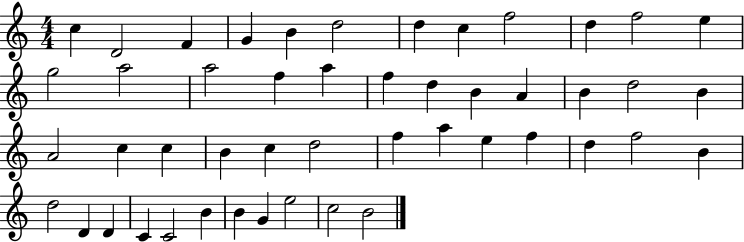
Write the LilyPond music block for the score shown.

{
  \clef treble
  \numericTimeSignature
  \time 4/4
  \key c \major
  c''4 d'2 f'4 | g'4 b'4 d''2 | d''4 c''4 f''2 | d''4 f''2 e''4 | \break g''2 a''2 | a''2 f''4 a''4 | f''4 d''4 b'4 a'4 | b'4 d''2 b'4 | \break a'2 c''4 c''4 | b'4 c''4 d''2 | f''4 a''4 e''4 f''4 | d''4 f''2 b'4 | \break d''2 d'4 d'4 | c'4 c'2 b'4 | b'4 g'4 e''2 | c''2 b'2 | \break \bar "|."
}